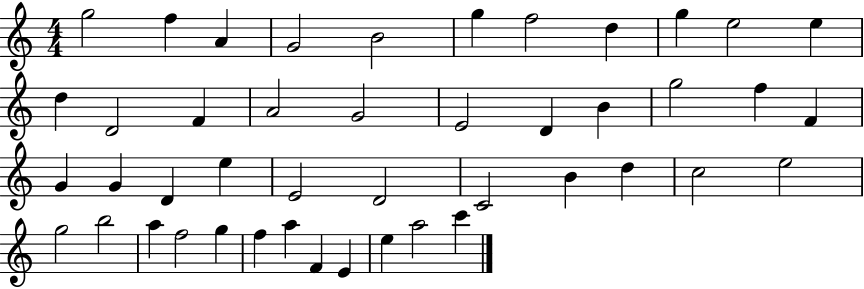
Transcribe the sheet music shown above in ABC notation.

X:1
T:
M:4/4
L:1/8
K:C
g4 f2 A2 | G4 B4 | g2 f4 d2 | g2 e4 e2 |
d2 D4 F2 | A4 G4 | E4 D2 B2 | g4 f2 F2 |
G2 G2 D2 e2 | E4 D4 | C4 B2 d2 | c4 e4 |
g4 b4 | a2 f4 g2 | f2 a2 F2 E2 | e2 a4 c'2 |]